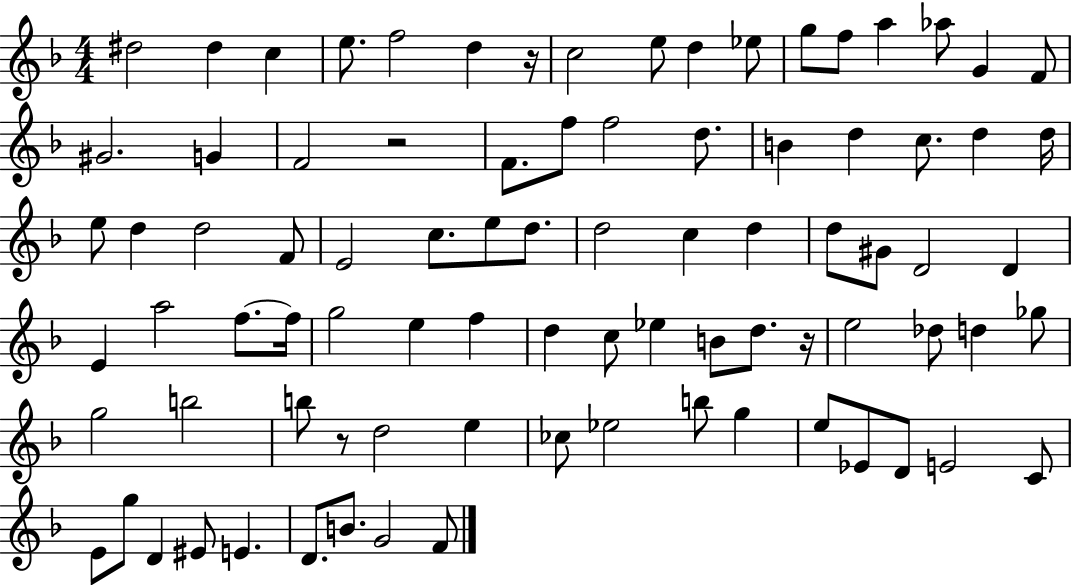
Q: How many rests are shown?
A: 4